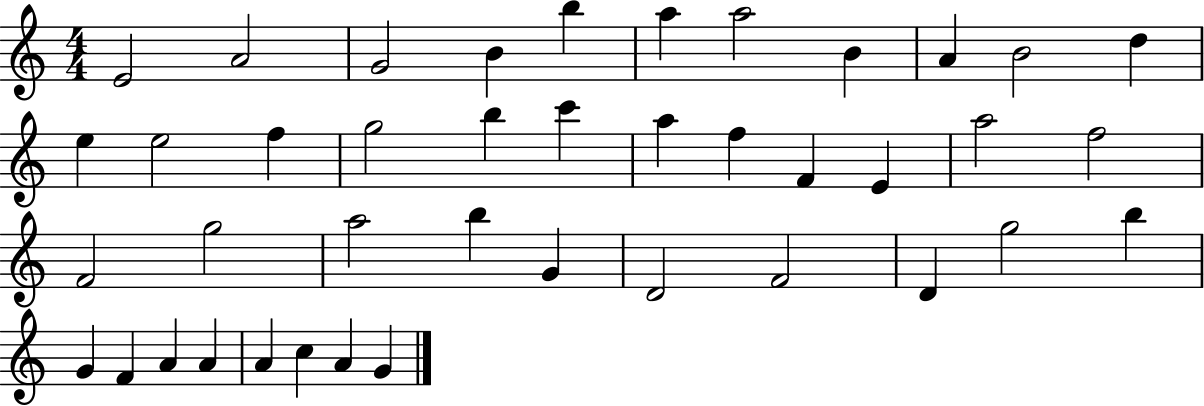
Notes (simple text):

E4/h A4/h G4/h B4/q B5/q A5/q A5/h B4/q A4/q B4/h D5/q E5/q E5/h F5/q G5/h B5/q C6/q A5/q F5/q F4/q E4/q A5/h F5/h F4/h G5/h A5/h B5/q G4/q D4/h F4/h D4/q G5/h B5/q G4/q F4/q A4/q A4/q A4/q C5/q A4/q G4/q